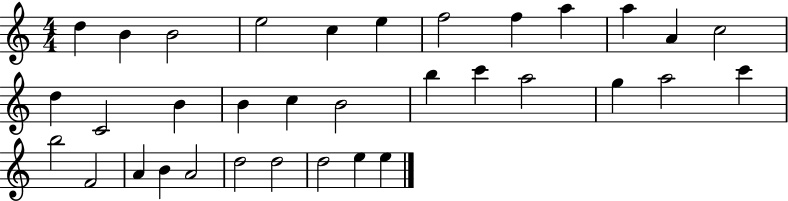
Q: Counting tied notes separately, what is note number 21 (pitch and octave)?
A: A5